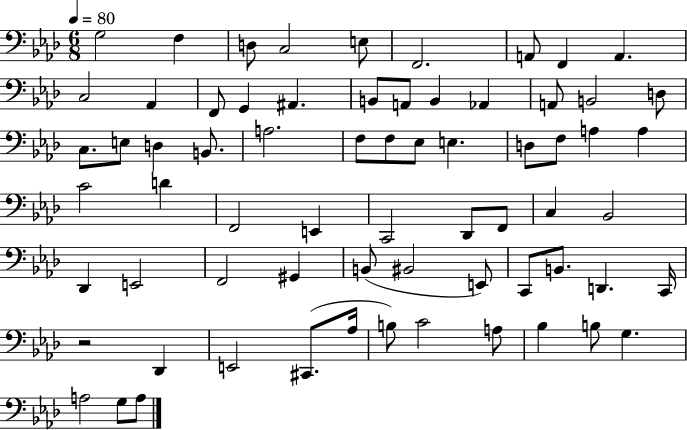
X:1
T:
M:6/8
L:1/8
Q:1/4=80
K:Ab clef=bass
G,4 F,2 | =D, C,4 =E, | F,,6 | =A,, F,,2 =A,,3 |
C,4 A,,2 | F,, G,,2 ^A,,3 | =B,, =A,, =B,,2 _A,,2 | =A,, =B,,4 =D, |
C,3/2 =E, =D,2 =B,,3/2 | =A,6 | F, F, E, =E,3 | =D, F, =A,2 =A,2 |
C4 =D2 | F,,4 =E,,2 | C,,4 D,, F,, | C,2 B,,4 |
D,,2 =E,,4 | F,,4 ^G,,2 | (=B,, ^B,,4 =E,,) | C,, =B,,3/2 =D,,3 C,,/2 |
z4 D,,2 | =E,,4 (^C,,3/2 A,/2 | =B,) C4 =A, | B,2 =B, G,3 |
=A,4 G, =A, |]